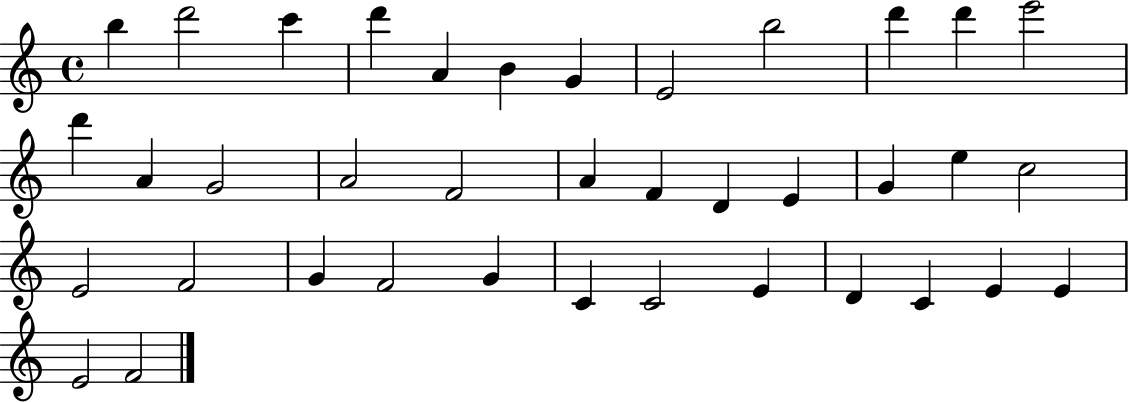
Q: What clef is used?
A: treble